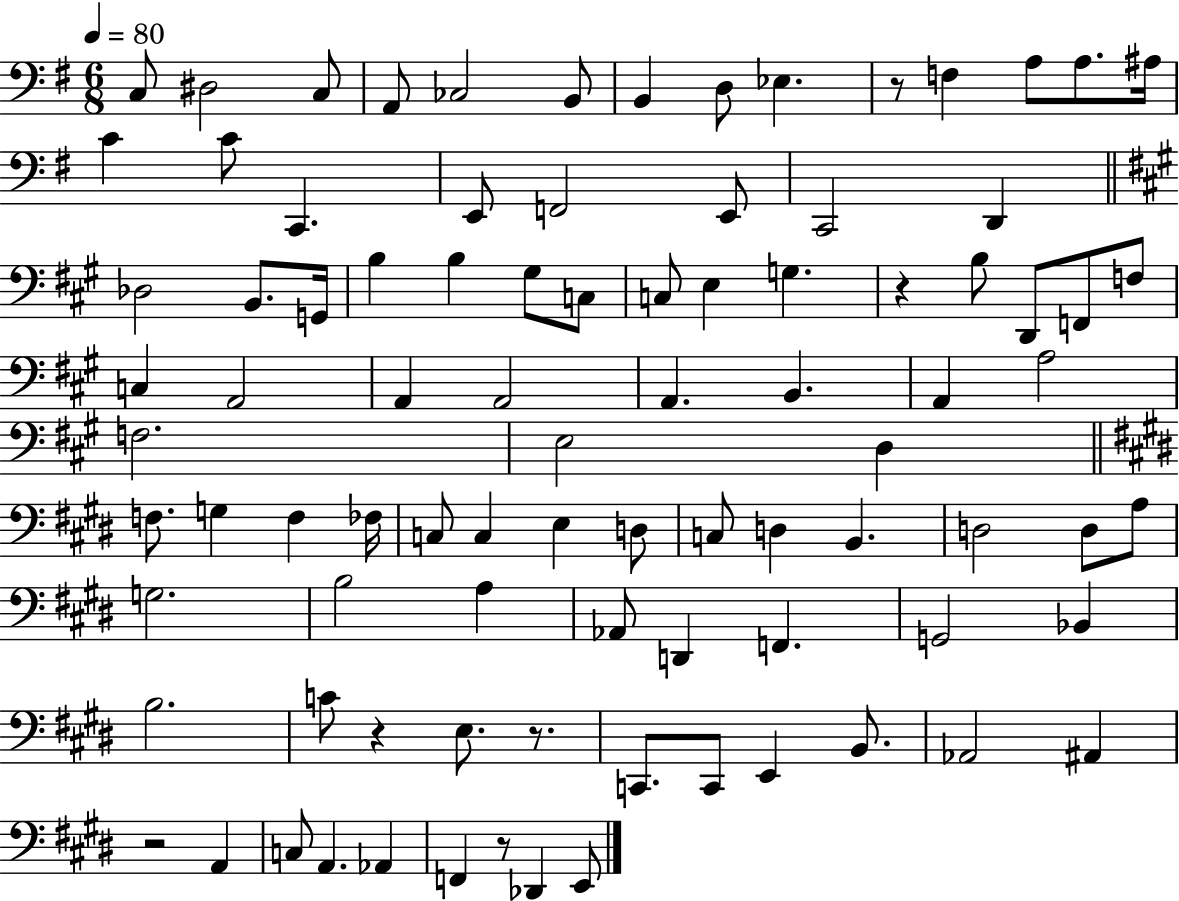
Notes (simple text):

C3/e D#3/h C3/e A2/e Cb3/h B2/e B2/q D3/e Eb3/q. R/e F3/q A3/e A3/e. A#3/s C4/q C4/e C2/q. E2/e F2/h E2/e C2/h D2/q Db3/h B2/e. G2/s B3/q B3/q G#3/e C3/e C3/e E3/q G3/q. R/q B3/e D2/e F2/e F3/e C3/q A2/h A2/q A2/h A2/q. B2/q. A2/q A3/h F3/h. E3/h D3/q F3/e. G3/q F3/q Fb3/s C3/e C3/q E3/q D3/e C3/e D3/q B2/q. D3/h D3/e A3/e G3/h. B3/h A3/q Ab2/e D2/q F2/q. G2/h Bb2/q B3/h. C4/e R/q E3/e. R/e. C2/e. C2/e E2/q B2/e. Ab2/h A#2/q R/h A2/q C3/e A2/q. Ab2/q F2/q R/e Db2/q E2/e